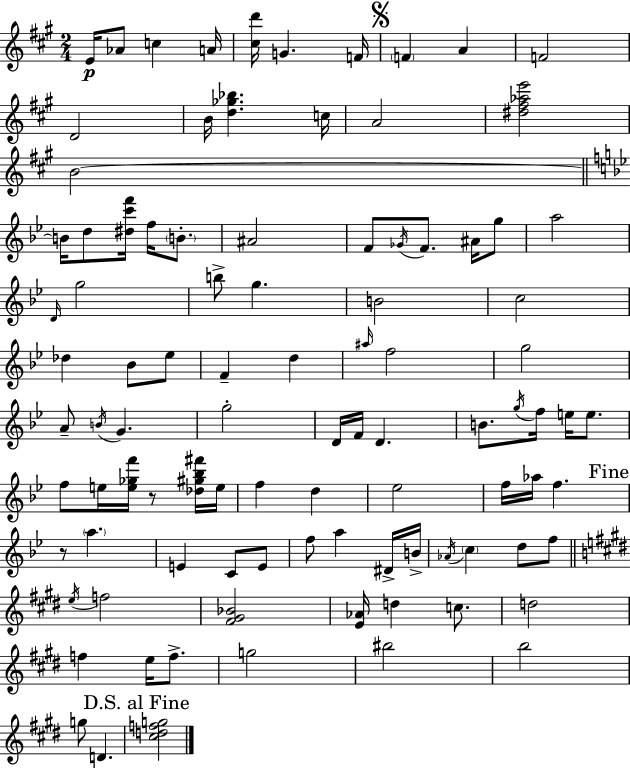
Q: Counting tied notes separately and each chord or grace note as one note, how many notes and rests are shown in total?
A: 96